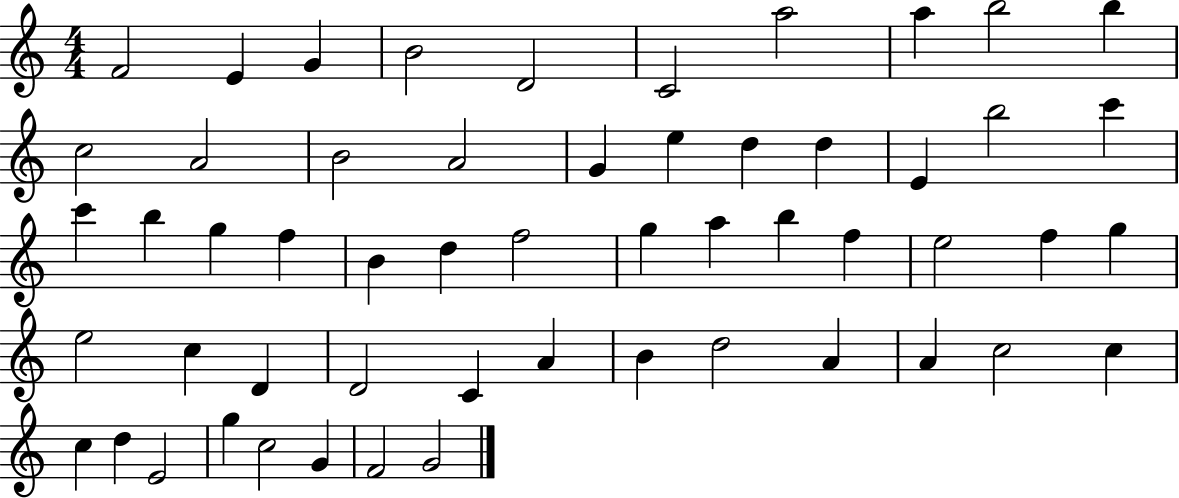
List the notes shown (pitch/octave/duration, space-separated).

F4/h E4/q G4/q B4/h D4/h C4/h A5/h A5/q B5/h B5/q C5/h A4/h B4/h A4/h G4/q E5/q D5/q D5/q E4/q B5/h C6/q C6/q B5/q G5/q F5/q B4/q D5/q F5/h G5/q A5/q B5/q F5/q E5/h F5/q G5/q E5/h C5/q D4/q D4/h C4/q A4/q B4/q D5/h A4/q A4/q C5/h C5/q C5/q D5/q E4/h G5/q C5/h G4/q F4/h G4/h